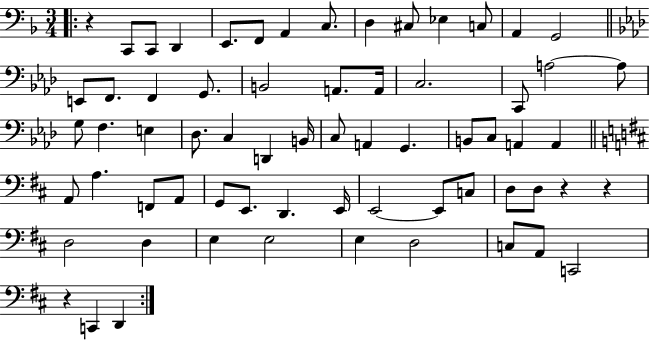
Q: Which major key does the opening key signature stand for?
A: F major